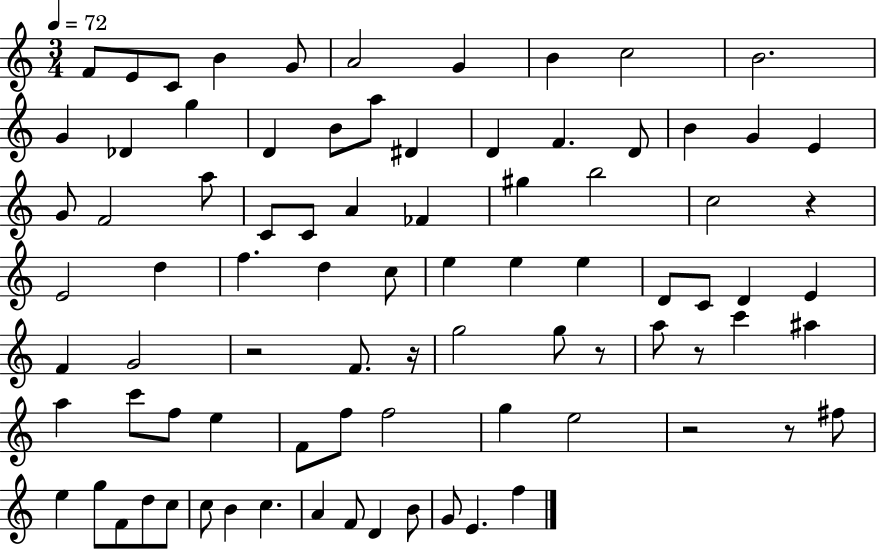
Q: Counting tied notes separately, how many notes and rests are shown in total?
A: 85